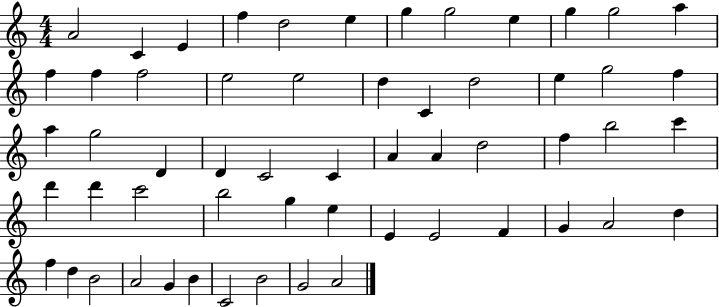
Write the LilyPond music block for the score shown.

{
  \clef treble
  \numericTimeSignature
  \time 4/4
  \key c \major
  a'2 c'4 e'4 | f''4 d''2 e''4 | g''4 g''2 e''4 | g''4 g''2 a''4 | \break f''4 f''4 f''2 | e''2 e''2 | d''4 c'4 d''2 | e''4 g''2 f''4 | \break a''4 g''2 d'4 | d'4 c'2 c'4 | a'4 a'4 d''2 | f''4 b''2 c'''4 | \break d'''4 d'''4 c'''2 | b''2 g''4 e''4 | e'4 e'2 f'4 | g'4 a'2 d''4 | \break f''4 d''4 b'2 | a'2 g'4 b'4 | c'2 b'2 | g'2 a'2 | \break \bar "|."
}